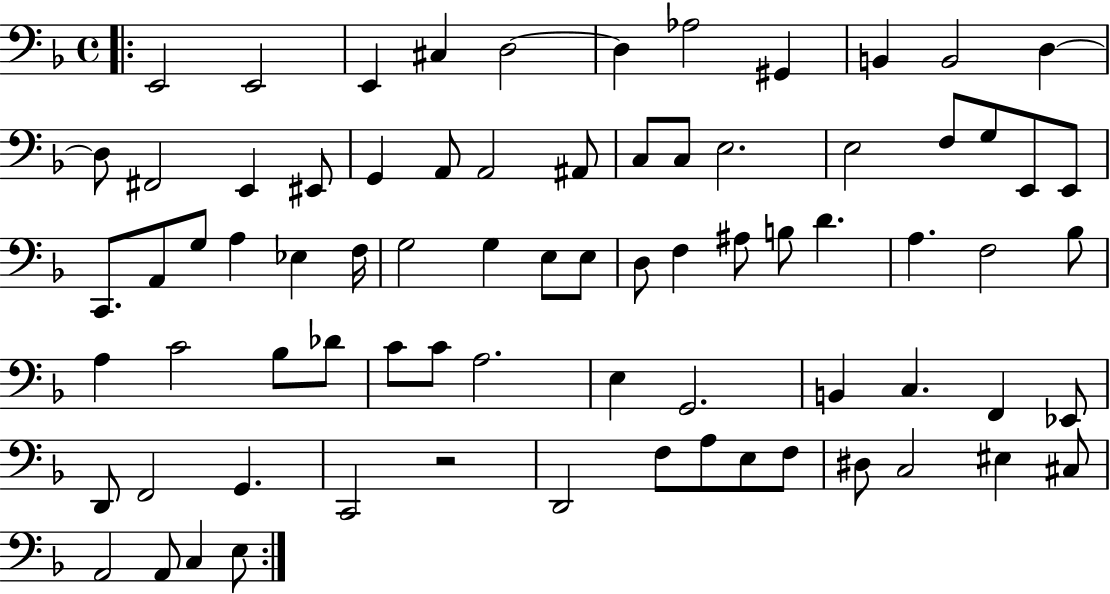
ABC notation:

X:1
T:
M:C
L:1/8
K:F clef=bass
|: E,,4 E,,4 | E,,2 ^C,2 D,4- | D,2 _A,4 ^G,,2 | =B,,2 =B,,4 D,2- |
D, ^F,,4 E,,2 ^E,, | G,,2 A,, A,,4 ^A,, | C, C, E,6 | E,4 F, G, E,, E,, |
C,,3/2 A,, G, A,2 _E,2 F,/2 | G,4 G,2 E, E, | D, F,2 ^A, =B, D3 | A,3 F,4 B, |
A,2 C4 B, _D | C C A,6 | E,2 G,,6 | =B,,2 C,3 F,,2 _E,, |
D,, F,,4 G,,3 | C,,4 z4 | D,,4 F, A, E, F, | ^D, C,4 ^E,2 ^C, |
A,,4 A,, C,2 E, :|